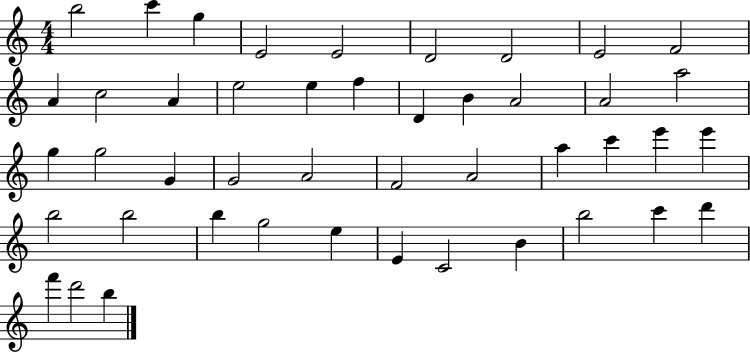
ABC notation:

X:1
T:
M:4/4
L:1/8
K:C
b4 c'2 g2 | E4 E4 | D4 D4 | E4 F4 |
A2 c4 A2 | e4 e2 f2 | D2 B2 A4 | A4 a4 |
g2 g4 G2 | G4 A4 | F4 A4 | a2 c'2 e'2 e'2 |
b4 b4 | b2 g4 e2 | E2 C4 B2 | b4 c'2 d'2 |
f'2 d'4 b2 |]